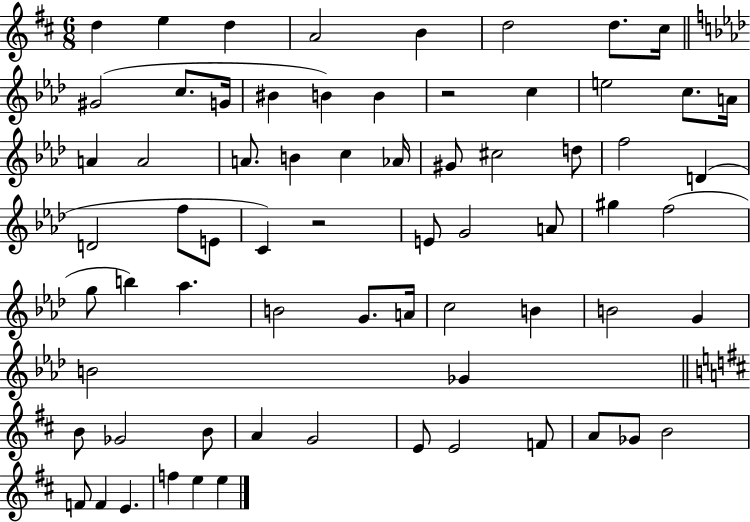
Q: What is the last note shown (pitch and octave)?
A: E5